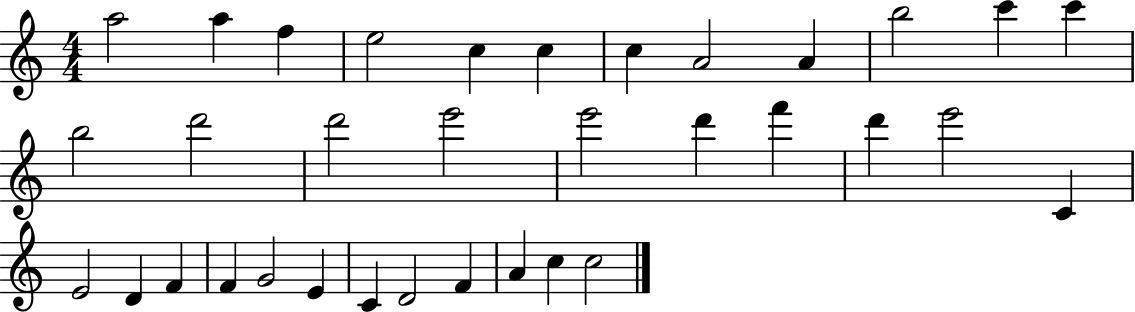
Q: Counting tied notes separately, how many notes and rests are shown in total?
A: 34